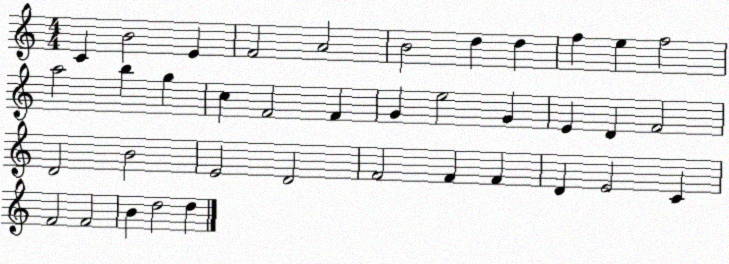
X:1
T:
M:4/4
L:1/8
K:C
C2 B4 E2 | F4 A4 | B4 d2 d2 | f2 e2 f4 |
a4 b2 g2 | c2 F4 F2 | G2 e4 G2 | E2 D2 F4 |
D4 B4 | E4 D4 | F4 F2 F2 | D2 E4 C2 |
F4 F4 | B2 d4 d2 |]